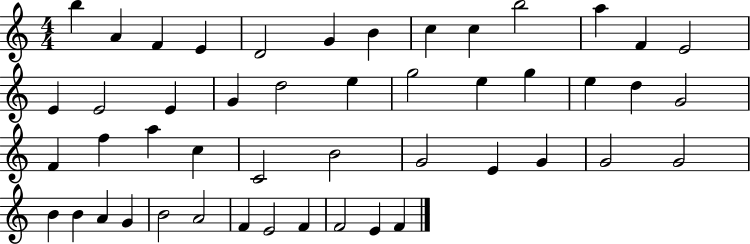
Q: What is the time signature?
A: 4/4